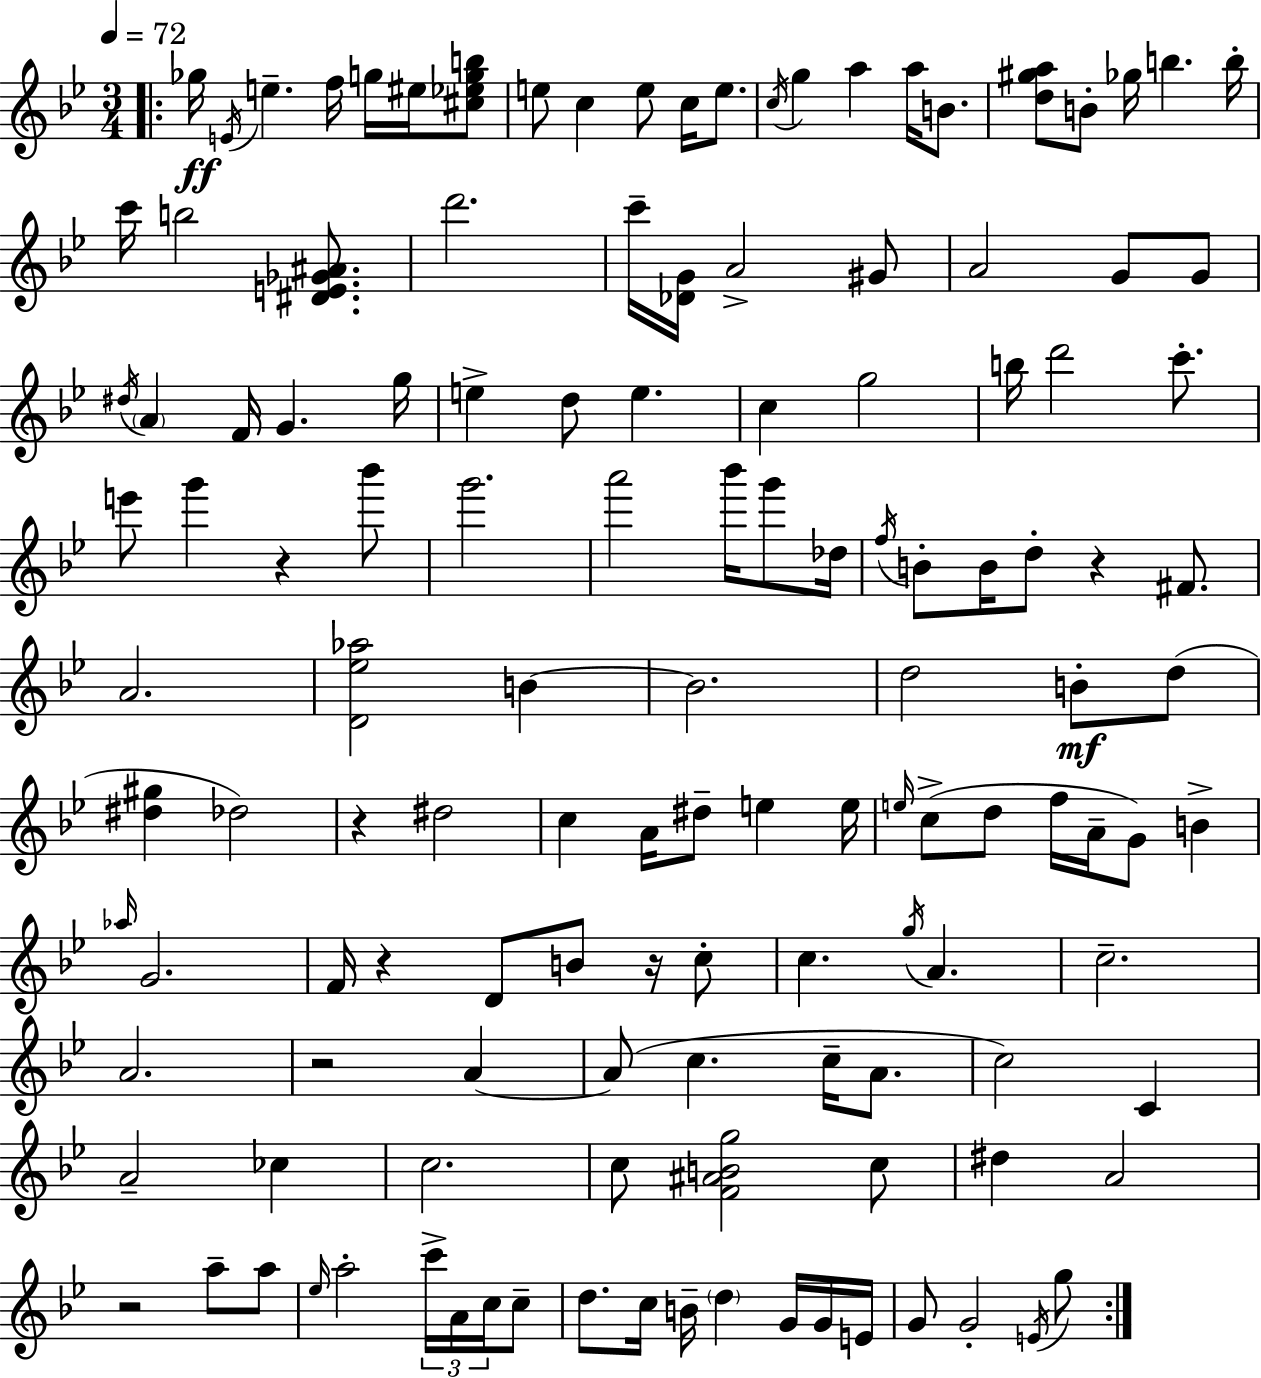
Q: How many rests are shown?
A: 7